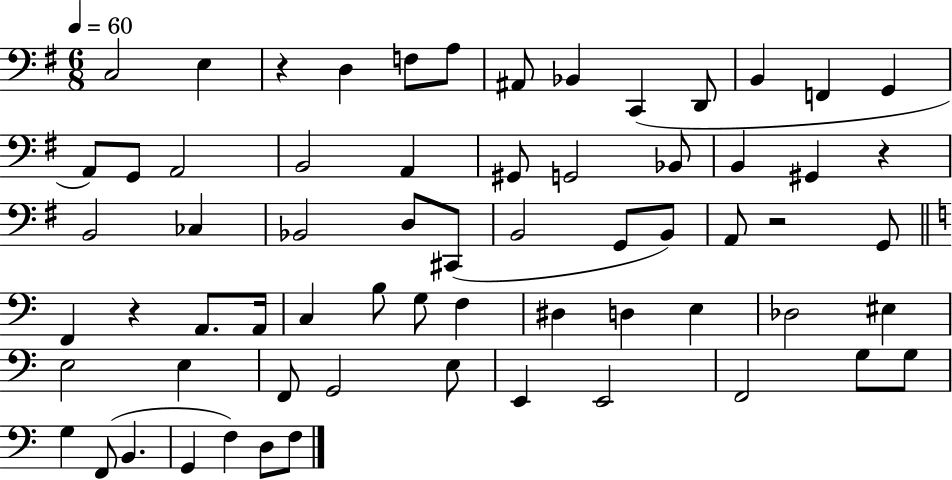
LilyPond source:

{
  \clef bass
  \numericTimeSignature
  \time 6/8
  \key g \major
  \tempo 4 = 60
  c2 e4 | r4 d4 f8 a8 | ais,8 bes,4 c,4( d,8 | b,4 f,4 g,4 | \break a,8) g,8 a,2 | b,2 a,4 | gis,8 g,2 bes,8 | b,4 gis,4 r4 | \break b,2 ces4 | bes,2 d8 cis,8( | b,2 g,8 b,8) | a,8 r2 g,8 | \break \bar "||" \break \key c \major f,4 r4 a,8. a,16 | c4 b8 g8 f4 | dis4 d4 e4 | des2 eis4 | \break e2 e4 | f,8 g,2 e8 | e,4 e,2 | f,2 g8 g8 | \break g4 f,8( b,4. | g,4 f4) d8 f8 | \bar "|."
}